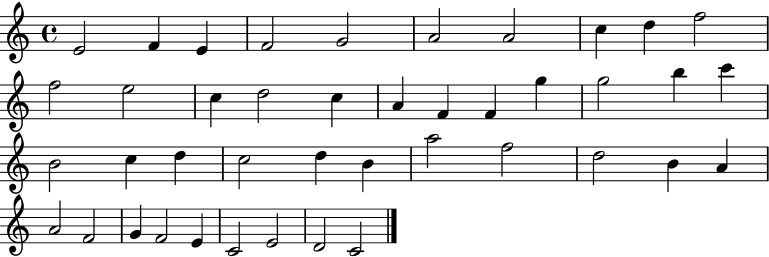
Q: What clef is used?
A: treble